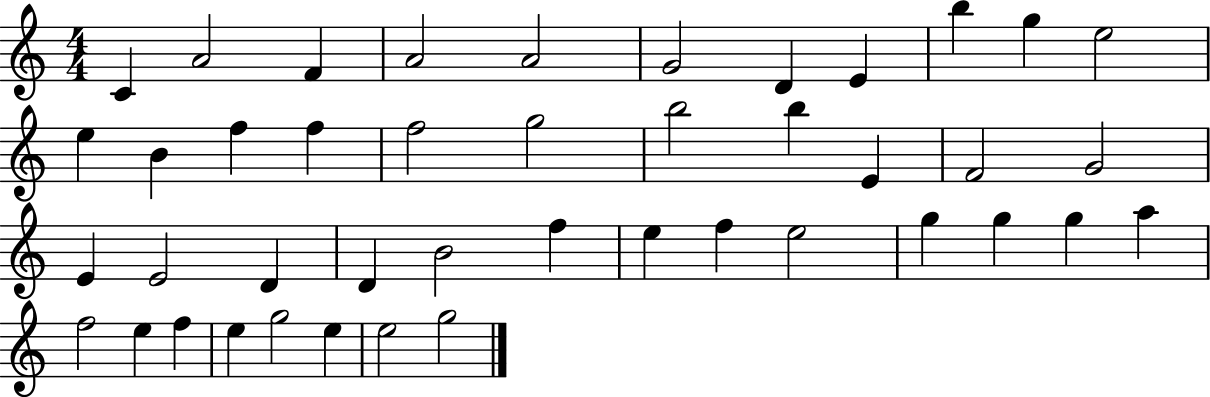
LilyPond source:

{
  \clef treble
  \numericTimeSignature
  \time 4/4
  \key c \major
  c'4 a'2 f'4 | a'2 a'2 | g'2 d'4 e'4 | b''4 g''4 e''2 | \break e''4 b'4 f''4 f''4 | f''2 g''2 | b''2 b''4 e'4 | f'2 g'2 | \break e'4 e'2 d'4 | d'4 b'2 f''4 | e''4 f''4 e''2 | g''4 g''4 g''4 a''4 | \break f''2 e''4 f''4 | e''4 g''2 e''4 | e''2 g''2 | \bar "|."
}